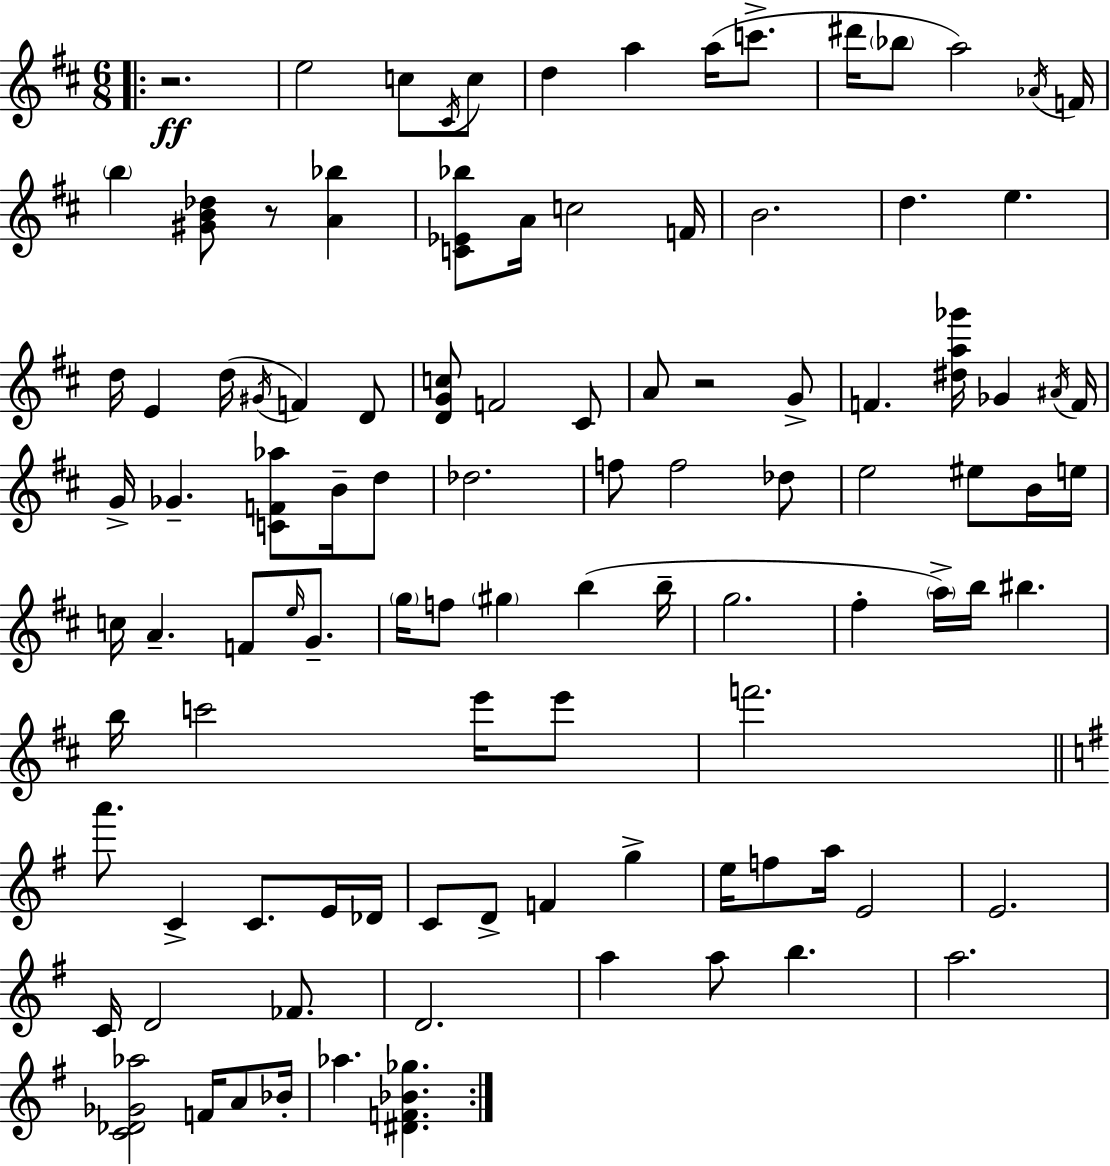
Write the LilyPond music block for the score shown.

{
  \clef treble
  \numericTimeSignature
  \time 6/8
  \key d \major
  \repeat volta 2 { \bar ".|:" r2.\ff | e''2 c''8 \acciaccatura { cis'16 } c''8 | d''4 a''4 a''16( c'''8.-> | dis'''16 \parenthesize bes''8 a''2) \acciaccatura { aes'16 } f'16 | \break \parenthesize b''4 <gis' b' des''>8 r8 <a' bes''>4 | <c' ees' bes''>8 a'16 c''2 f'16 | b'2. | d''4. e''4. | \break d''16 e'4 d''16( \acciaccatura { gis'16 } f'4) d'8 | <d' g' c''>8 f'2 cis'8 | a'8 r2 g'8-> | f'4. <dis'' a'' ges'''>16 ges'4 \acciaccatura { ais'16 } f'16 | \break g'16-> ges'4.-- <c' f' aes''>8 b'16-- d''8 | des''2. | f''8 f''2 des''8 | e''2 eis''8 b'16 e''16 | \break c''16 a'4.-- f'8 \grace { e''16 } g'8.-- | \parenthesize g''16 f''8 \parenthesize gis''4 b''4( b''16-- | g''2. | fis''4-. \parenthesize a''16->) b''16 bis''4. | \break b''16 c'''2 e'''16 e'''8 | f'''2. | \bar "||" \break \key g \major a'''8. c'4-> c'8. e'16 des'16 | c'8 d'8-> f'4 g''4-> | e''16 f''8 a''16 e'2 | e'2. | \break c'16 d'2 fes'8. | d'2. | a''4 a''8 b''4. | a''2. | \break <c' des' ges' aes''>2 f'16 a'8 bes'16-. | aes''4. <dis' f' bes' ges''>4. | }
}